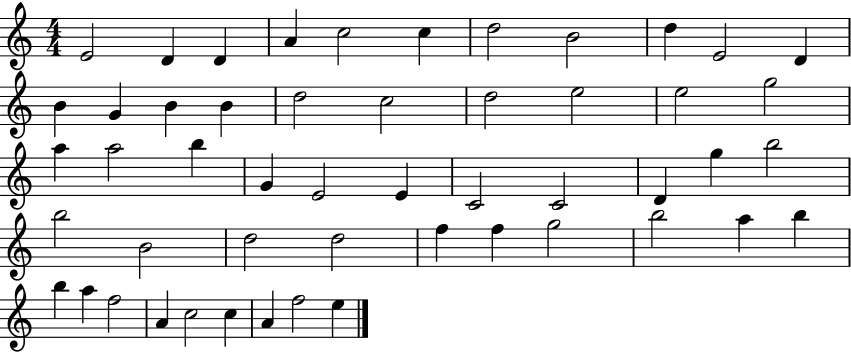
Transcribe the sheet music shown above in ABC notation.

X:1
T:
M:4/4
L:1/8
K:C
E4 D2 D2 | A2 c4 c2 | d4 B4 | d2 E4 D2 |
B2 G2 B2 B2 | d4 c4 | d4 e4 | e4 g4 |
a2 a4 b2 | G2 E4 E2 | C4 C4 | D2 g2 b4 |
b4 B4 | d4 d4 | f2 f2 g4 | b4 a2 b2 |
b2 a2 f4 | A2 c4 c2 | A2 f4 e2 |]